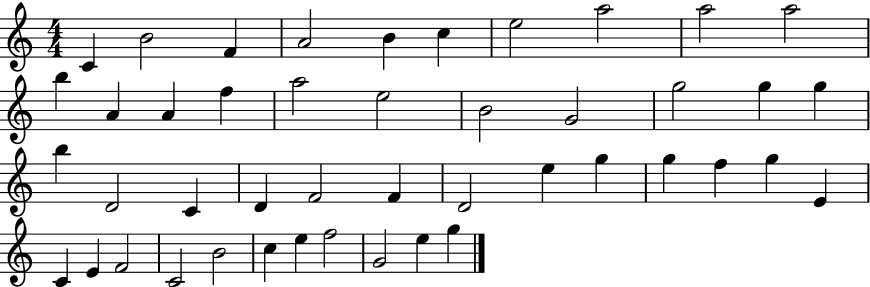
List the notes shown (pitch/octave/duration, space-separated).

C4/q B4/h F4/q A4/h B4/q C5/q E5/h A5/h A5/h A5/h B5/q A4/q A4/q F5/q A5/h E5/h B4/h G4/h G5/h G5/q G5/q B5/q D4/h C4/q D4/q F4/h F4/q D4/h E5/q G5/q G5/q F5/q G5/q E4/q C4/q E4/q F4/h C4/h B4/h C5/q E5/q F5/h G4/h E5/q G5/q